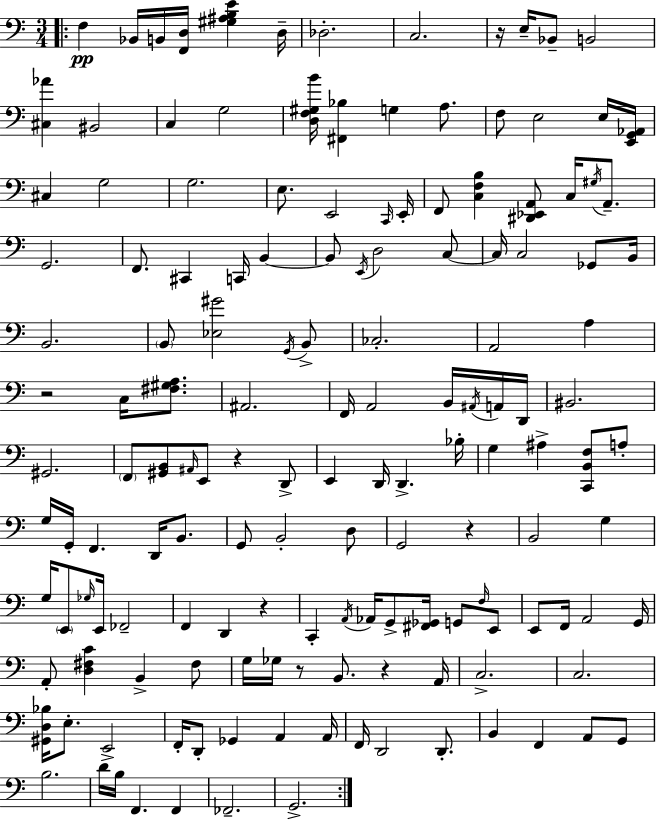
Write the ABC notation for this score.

X:1
T:
M:3/4
L:1/8
K:C clef=bass
|: !pp!F,2 _B,,/2 =B,,/2 [F,,D,]/2 [^G,^A,=B,E]2 !tenuto!D,/2 | ._D,6 | C,6 | z/2 !tenuto!E,/2 !tenuto!_B,, =B,,4 |
[^C,_A]2 ^B,,4 | C,2 G,4 | [D,F,^G,B]/2 [^F,,_B,]2 =G,2 A,3/2 | F, E,4 E,/2 [E,,G,,_A,,]/2 |
^C,2 G,4 | G,6 | E,3/2 E,,4 {C,,/2} .E,,/2 | F,, [C,F,B,]2 [^D,,_E,,A,,] C,/2 {/^G,/2} !tenuto!A,,3/2 |
G,,6 | F,,3/2 ^C,,2 =C,,/2 B,,2- | B,, {/E,,/2} D,4 C,- | C,/2 C,4 _G,, B,,/2 |
B,,6 | B,, [_E,^G]4 {/=G,,/2} !accent!B,, | ._C,6 | A,,4 A,2 |
z4 C,/2 [^F,^G,A,]3/2 | ^A,,6 | F,,/2 A,,4 B,,/2 {/^A,,/2} =A,,/2 D,,/2 | ^B,,6 |
^G,,6 | F,, [^G,,B,,] {^A,,/2} E,, z2 !accent!D,, | E,,2 D,,/2 !accent!D,,3 ._B,/2 | G,2 !accent!^A,2 [C,,B,,F,] .=A, |
G,/2 .G,,/2 F,,3 D,,/2 B,,3/2 | G,, .B,,4 D, | G,,4 z2 | B,,4 G,2 |
G,/2 E,, {_G,/2} E,,/2 !tenuto!_F,,4 | F,,2 D,,2 z2 | .C,,2 {/A,,/2} _A,,/2 !accent!G,, [^F,,_G,,]/2 =G,, {=F,/2} E,, | E,, F,,/2 A,,4 G,,/2 |
.A,, [D,^F,C]2 !accent!B,,2 ^F, | G,/2 _G,/2 z B,,3/2 z2 A,,/2 | !accent!C,6 | C,6 |
[^G,,D,_B,]/2 .E,3/2 !accent!E,,4 | .F,,/2 .D,, _G,,2 A,,2 A,,/2 | F,,/2 D,,4 .D,,3/2 | B,,2 F,,2 A,, G,, |
B,6 | D/2 B,/2 F,,3 F,,2 | !tenuto!_F,,6 | !accent!G,,6 :|